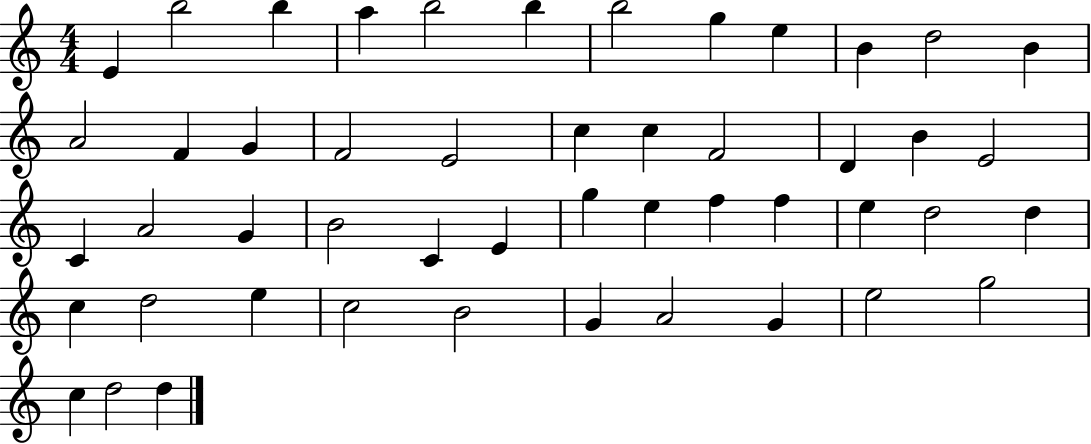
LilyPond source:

{
  \clef treble
  \numericTimeSignature
  \time 4/4
  \key c \major
  e'4 b''2 b''4 | a''4 b''2 b''4 | b''2 g''4 e''4 | b'4 d''2 b'4 | \break a'2 f'4 g'4 | f'2 e'2 | c''4 c''4 f'2 | d'4 b'4 e'2 | \break c'4 a'2 g'4 | b'2 c'4 e'4 | g''4 e''4 f''4 f''4 | e''4 d''2 d''4 | \break c''4 d''2 e''4 | c''2 b'2 | g'4 a'2 g'4 | e''2 g''2 | \break c''4 d''2 d''4 | \bar "|."
}